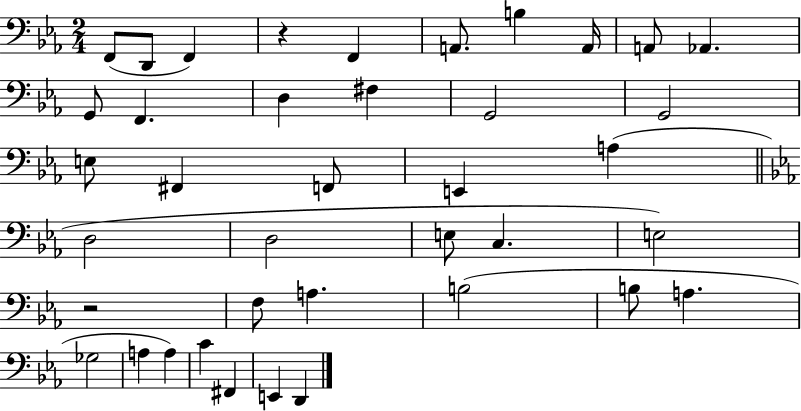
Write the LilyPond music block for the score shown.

{
  \clef bass
  \numericTimeSignature
  \time 2/4
  \key ees \major
  f,8( d,8 f,4) | r4 f,4 | a,8. b4 a,16 | a,8 aes,4. | \break g,8 f,4. | d4 fis4 | g,2 | g,2 | \break e8 fis,4 f,8 | e,4 a4( | \bar "||" \break \key ees \major d2 | d2 | e8 c4. | e2) | \break r2 | f8 a4. | b2( | b8 a4. | \break ges2 | a4 a4) | c'4 fis,4 | e,4 d,4 | \break \bar "|."
}